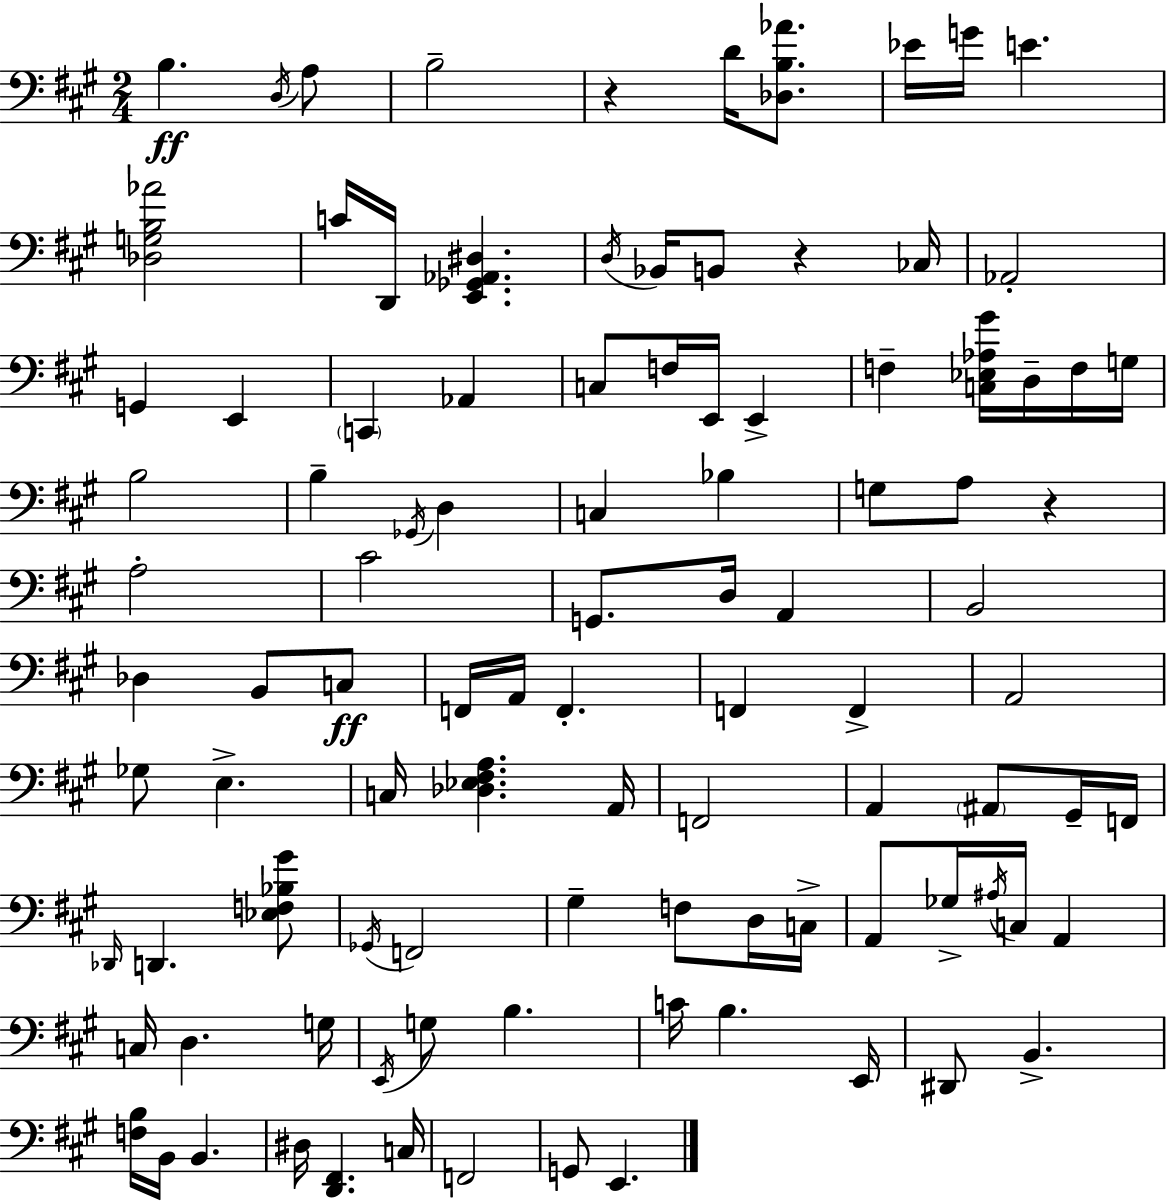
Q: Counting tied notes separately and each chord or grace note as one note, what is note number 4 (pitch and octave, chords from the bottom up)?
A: B3